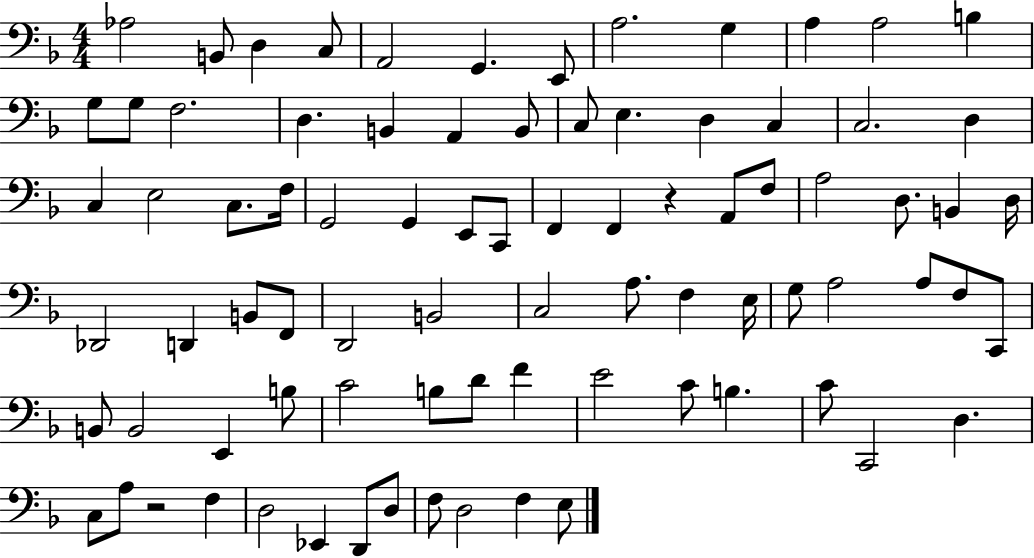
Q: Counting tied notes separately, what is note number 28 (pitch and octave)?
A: C3